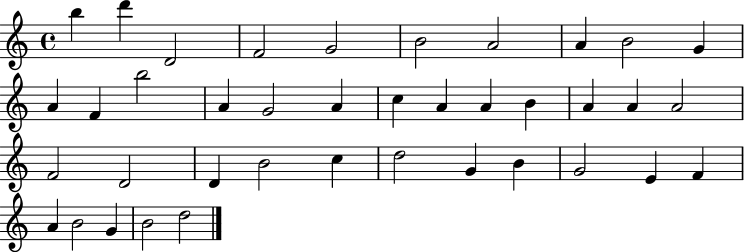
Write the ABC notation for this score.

X:1
T:
M:C
L:1/8
K:C
b2 d'2 D4 | F4 G4 | B4 A4 | A2 B4 G2 |
A2 F2 b4 | A2 G4 A2 | c2 A2 A2 B2 | A2 A2 A4 |
F4 D4 | D2 B4 c2 | d4 G2 B2 | G4 E2 F2 |
A2 B4 G2 | B4 d4 |]